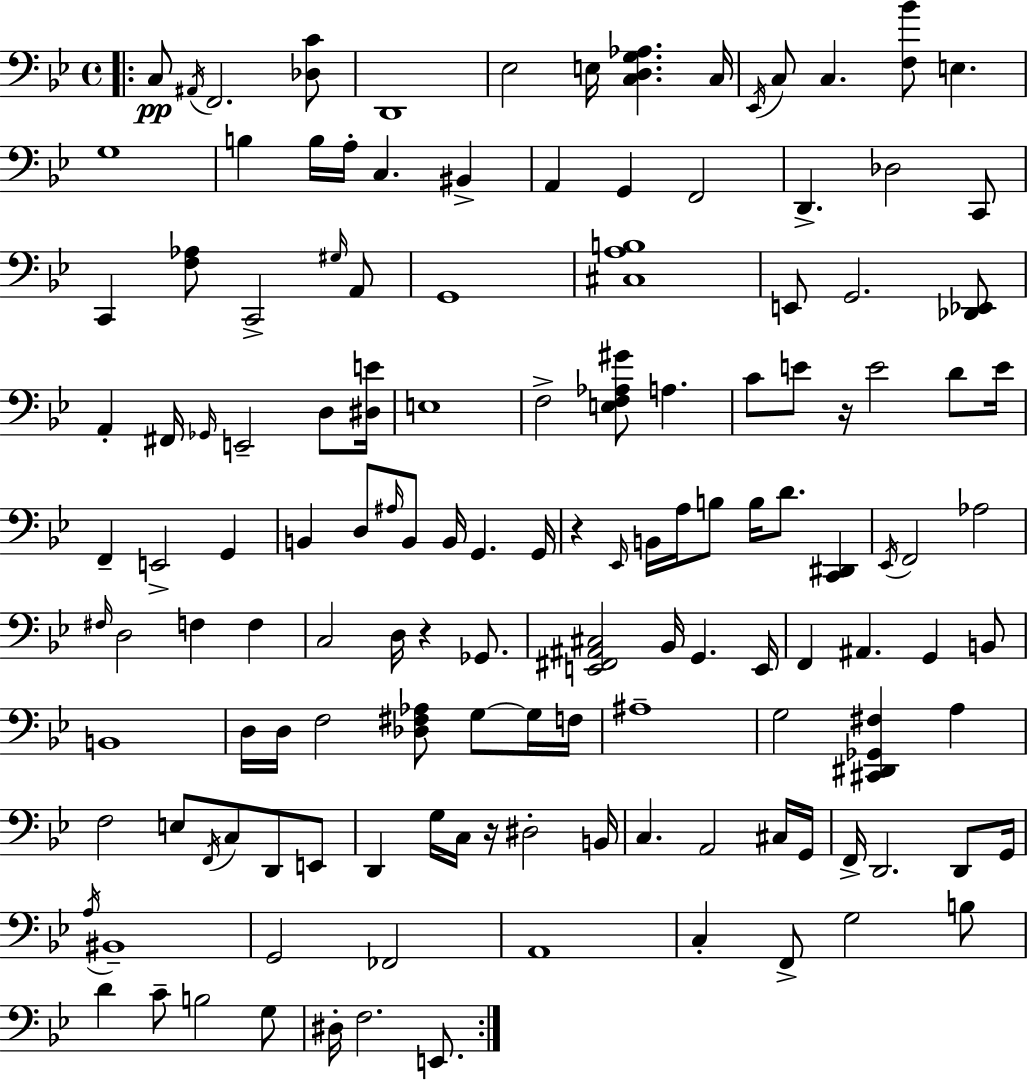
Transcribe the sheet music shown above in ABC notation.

X:1
T:
M:C
L:1/8
K:Gm clef=bass
|: !pp!C, {/^A,,/2} F,,6 [_D,C] | D,,8 | E,4 =E,/2 [C,D,G,_A,]3 C,/2 | {/E,,/2} C, C,3 [F,B] =E,3 |
G,8 | =B,2 =B,/2 .A,/2 C,3 !accent!^B,,2 | A,,2 G,,2 F,,4 | !accent!D,,3 _D,4 C,, |
C,,2 [F,_A,] !accent!C,,4 {^G,/2} =A,, | G,,8 | [^C,A,=B,]8 | =E,, G,,6 [_D,,_E,,] |
.A,,2 ^F,,/2 {_G,,/2} !tenuto!=E,,4 D, [^D,=E]/2 | =E,8 | !accent!F,4 [=E,F,_A,^G] =A,3 | C =E z/2 =E4 D =E/2 |
!tenuto!F,,2 !accent!=E,,4 G,,2 | =B,,2 D, {^A,/2} =B,, =B,,/2 G,,3 G,,/2 | z2 {E,,/2} =B,,/2 A,/2 =B, =B,/2 D3/2 [C,,^D,,]2 | {/E,,/2} F,,4 _A,4 |
{^F,/2} D,4 =F,2 =F,2 | C,4 D,/2 z2 _G,,3/2 | [=E,,^F,,^A,,^C,]4 B,,/2 G,,3 =E,,/2 | F,,2 ^A,,3 G,,2 =B,, |
=B,,8 | D,/2 D,/2 F,4 [_D,^F,_A,] G,- G,/2 =F,/2 | !tenuto!^A,8 | G,4 [^C,,^D,,_G,,^F,]2 A,2 |
F,4 =E, {/F,,/2} C, D,, =E,, | D,,2 G,/2 C,/2 z/2 .^D,4 =B,,/2 | C,3 A,,4 ^C,/2 G,,/2 | !accent!F,,/2 D,,6 D,, G,,/2 |
{/A,/2} !tenuto!^B,,8 | G,,4 _F,,4 | A,,8 | .C,2 !accent!F,, G,4 =B, |
D2 !tenuto!C =B,4 G, | .^D,/2 F,6 =E,,3/2 :|